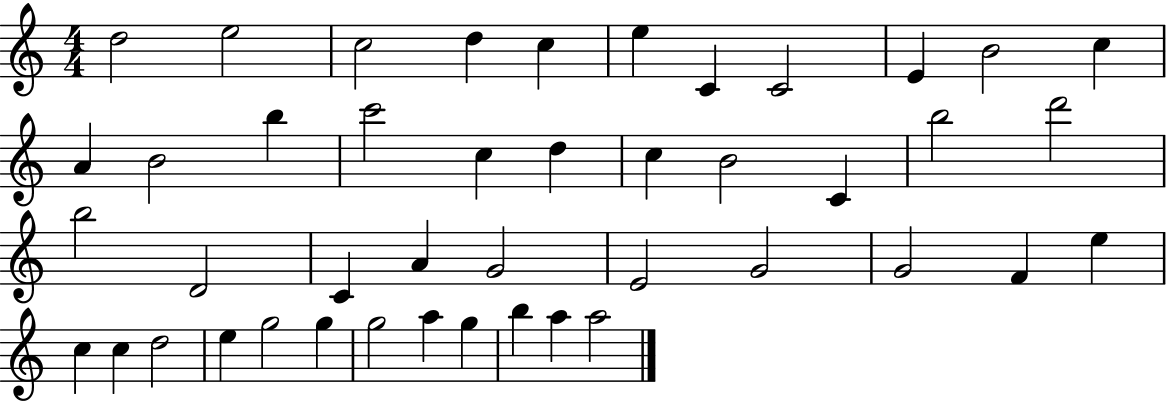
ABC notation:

X:1
T:
M:4/4
L:1/8
K:C
d4 e4 | c4 d2 c2 | e2 C2 C4 | E2 B4 c2 |
A2 B4 b2 | c'4 c2 d2 | c2 B4 C2 | b4 d'4 |
b4 D4 | C2 A2 G4 | E4 G4 | G4 F2 e2 |
c2 c2 d4 | e2 g4 g2 | g4 a2 g2 | b2 a2 a4 |]